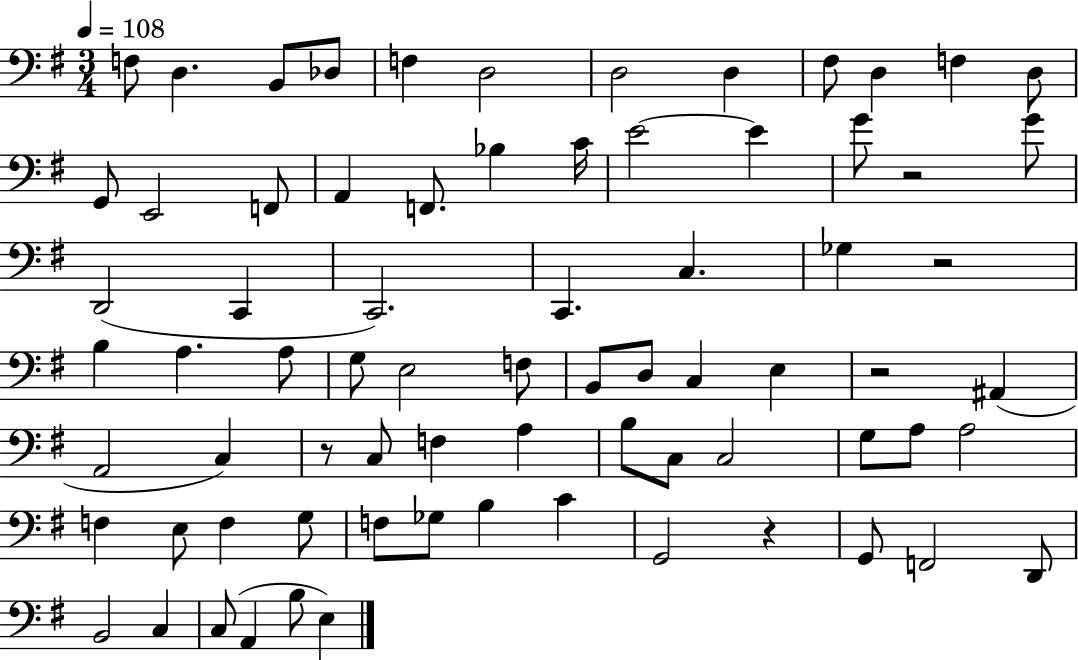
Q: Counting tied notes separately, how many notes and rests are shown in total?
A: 74